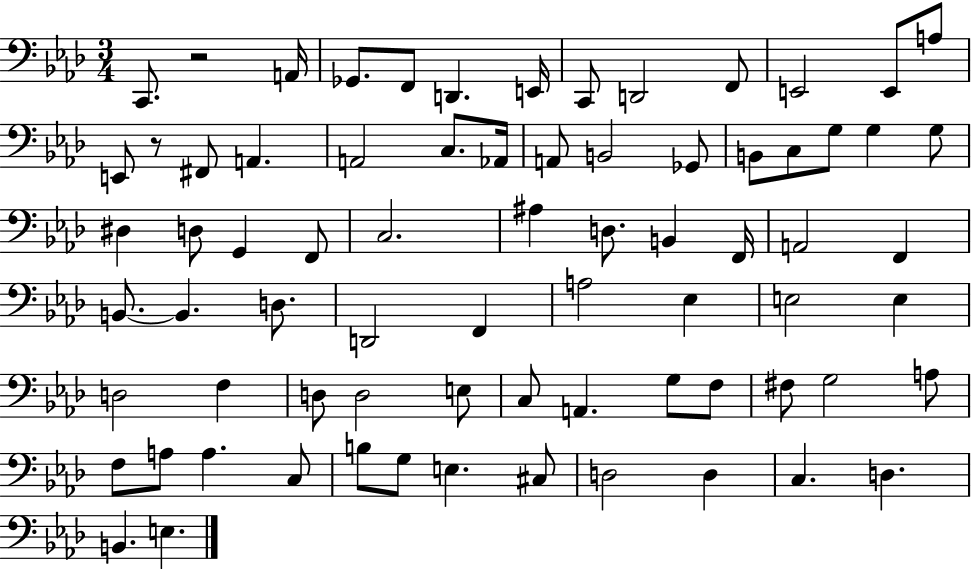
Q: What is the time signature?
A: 3/4